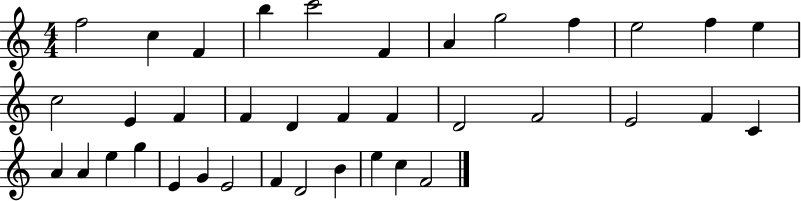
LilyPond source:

{
  \clef treble
  \numericTimeSignature
  \time 4/4
  \key c \major
  f''2 c''4 f'4 | b''4 c'''2 f'4 | a'4 g''2 f''4 | e''2 f''4 e''4 | \break c''2 e'4 f'4 | f'4 d'4 f'4 f'4 | d'2 f'2 | e'2 f'4 c'4 | \break a'4 a'4 e''4 g''4 | e'4 g'4 e'2 | f'4 d'2 b'4 | e''4 c''4 f'2 | \break \bar "|."
}